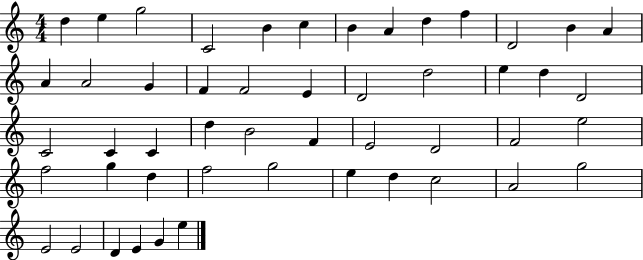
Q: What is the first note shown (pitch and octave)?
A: D5